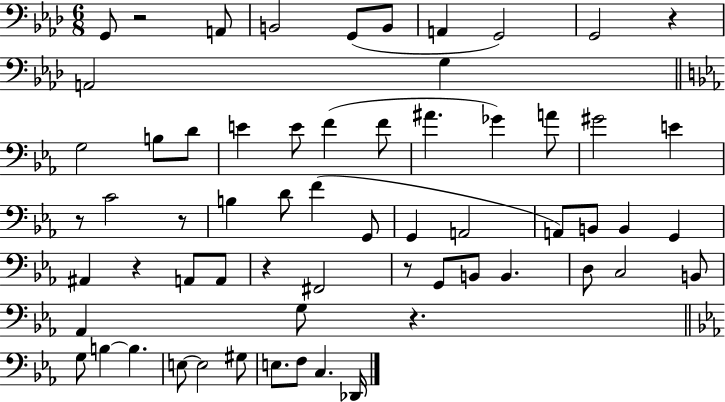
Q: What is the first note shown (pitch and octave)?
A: G2